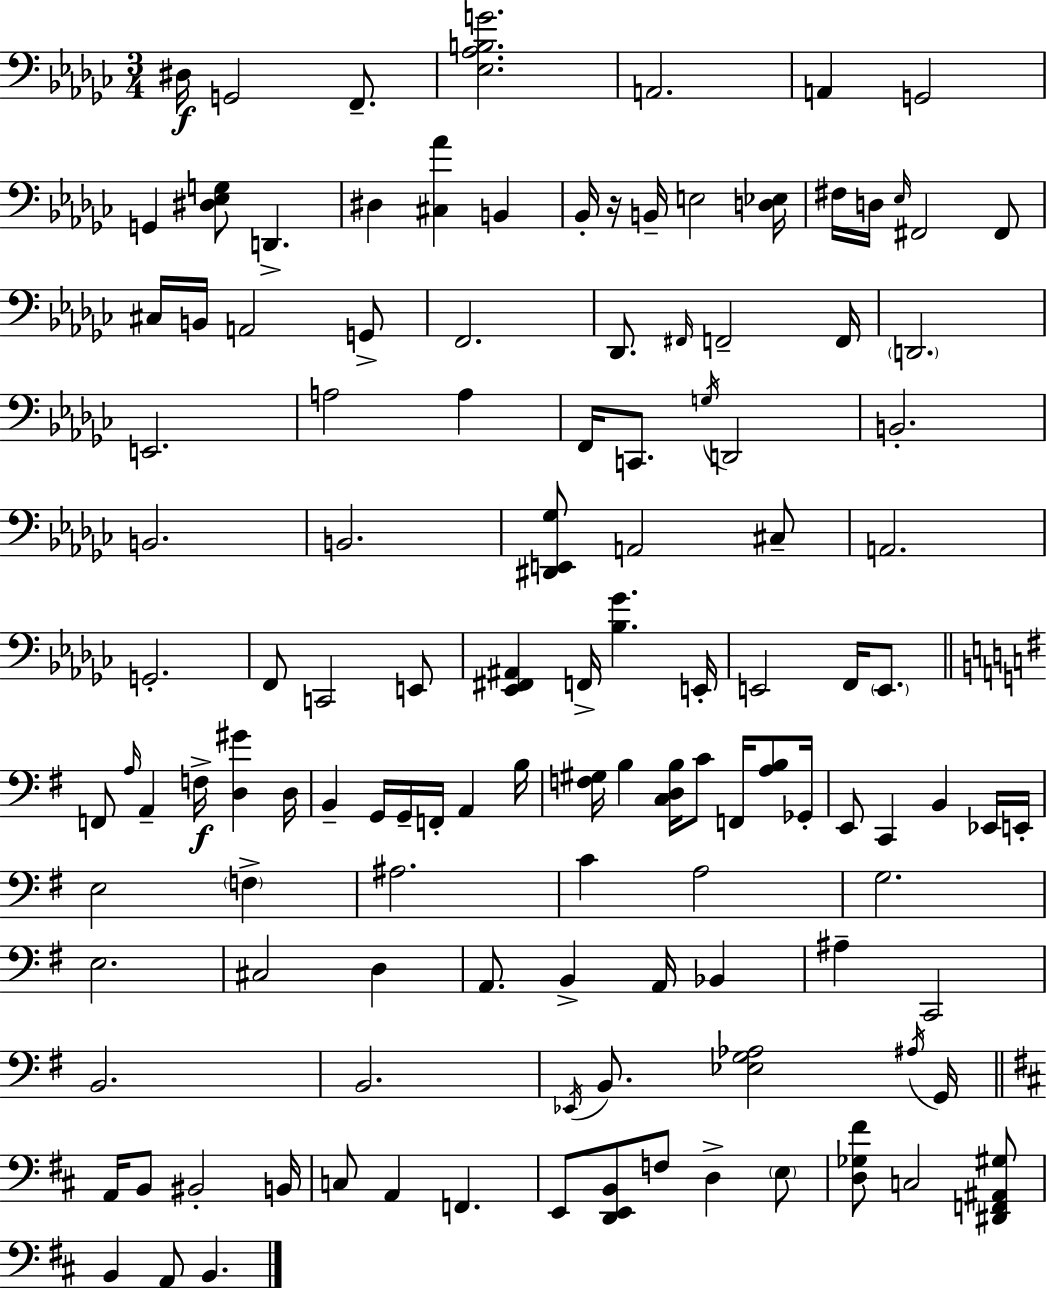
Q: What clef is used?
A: bass